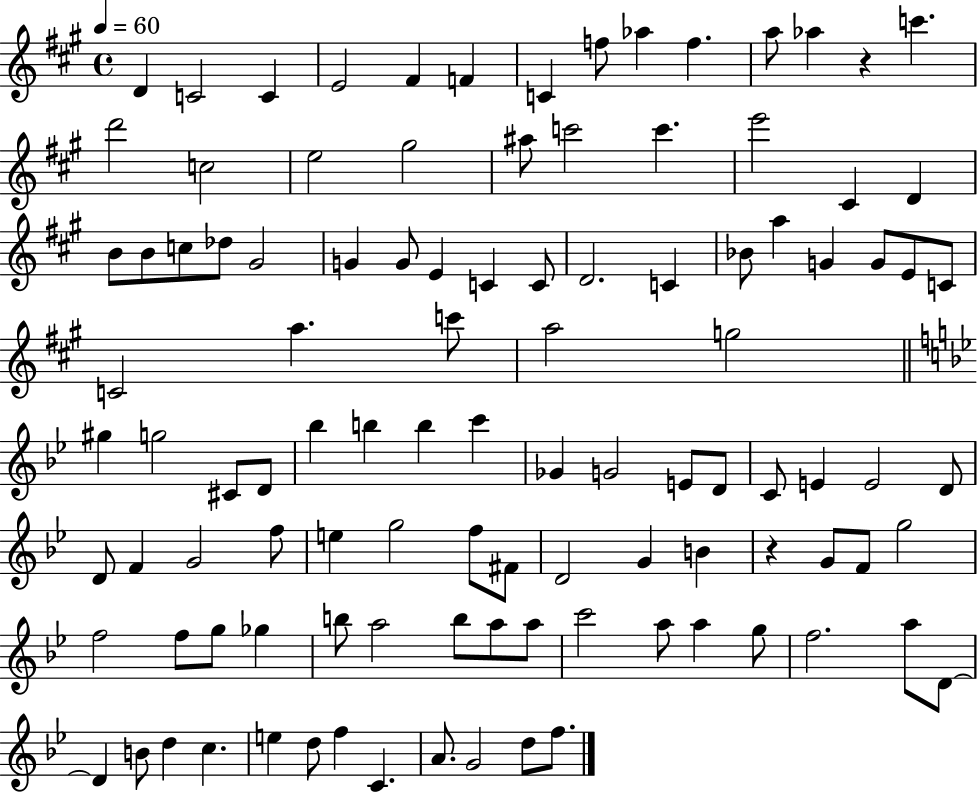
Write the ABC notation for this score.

X:1
T:
M:C
L:1/8
Q:1/4=60
K:A
D2 =C4 =C2 | E4 F2 =F2 | =C2 =f _a2 =f3 | a _a2 z2 =c'3 |
d'4 =c4 | e4 g4 | ^a =c'4 =c'3 | e'4 C2 D2 |
B B =c _d G4 | =G2 =G E2 =C2 =C | D6 =C2 | _B a2 =G2 =G E =C |
=C4 a3 =c' | a4 =g4 ||
K:Bb
^g2 =g4 ^C D | b2 =b2 =b2 c'2 | _G2 =G4 =E D | C =E2 =E4 D |
D F2 G4 f | =e2 g4 f ^F | D4 G2 =B2 | z2 G F g4 |
f4 f g _g2 | =b a4 =b a a | c'4 a a2 g | f6 a D- |
D2 =B d2 c3 | =e2 d f2 C3 | A3/2 G4 d f3/2 |]